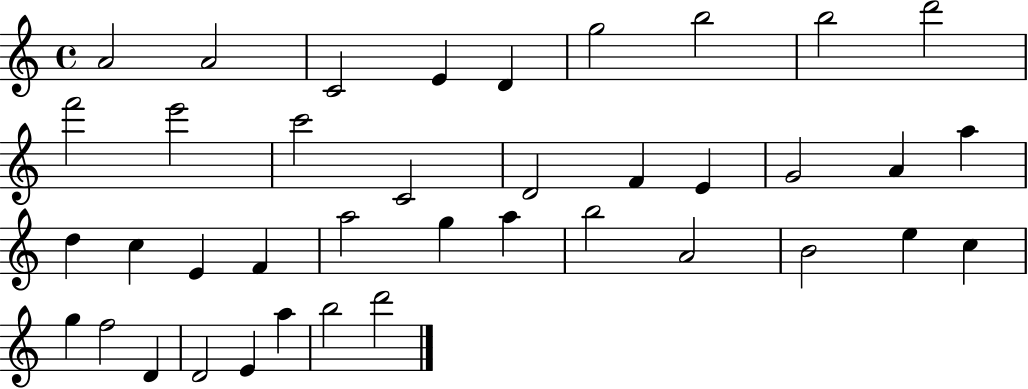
X:1
T:
M:C
L:1/8
K:C
A4 A4 | C4 E2 D2 | g4 b4 | b4 d'4 |
f'4 e'4 | c'4 C4 | D4 F2 E2 | G4 A2 a2 |
d2 c2 E2 F2 | a4 g2 a2 | b4 A4 | B4 e2 c2 |
g2 f4 D2 | D4 E2 a2 | b4 d'4 |]